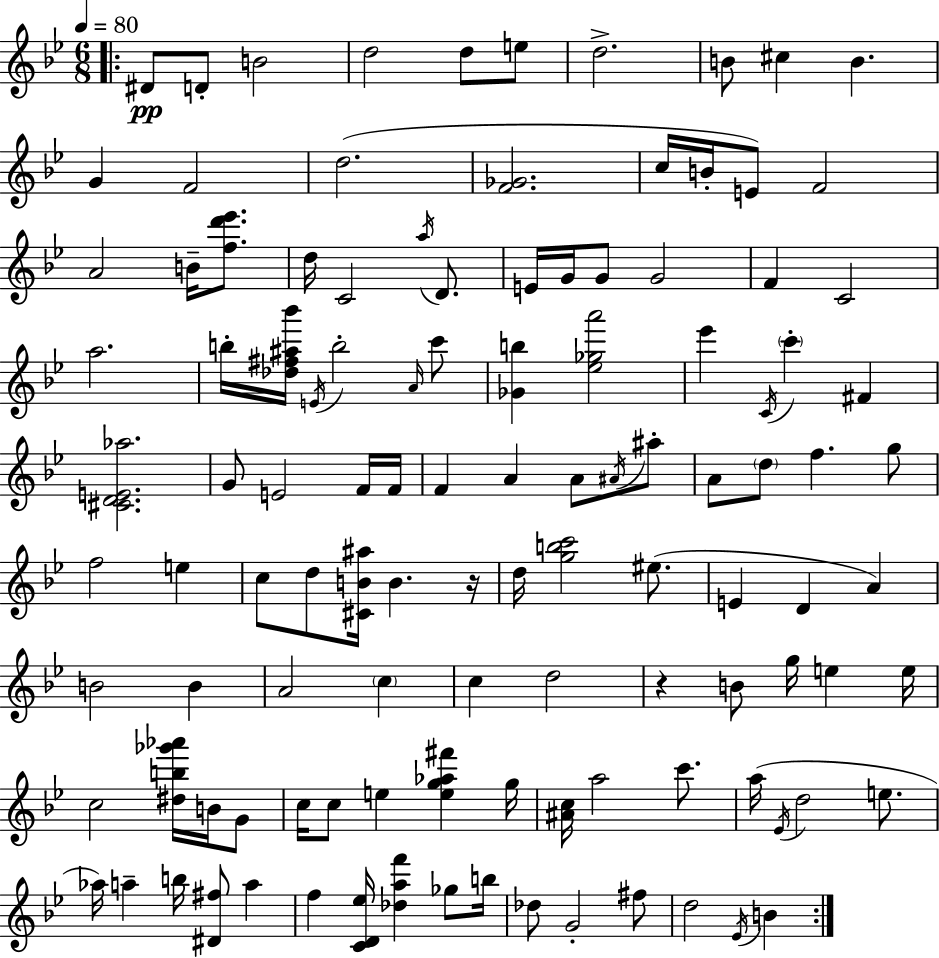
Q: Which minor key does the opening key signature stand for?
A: G minor